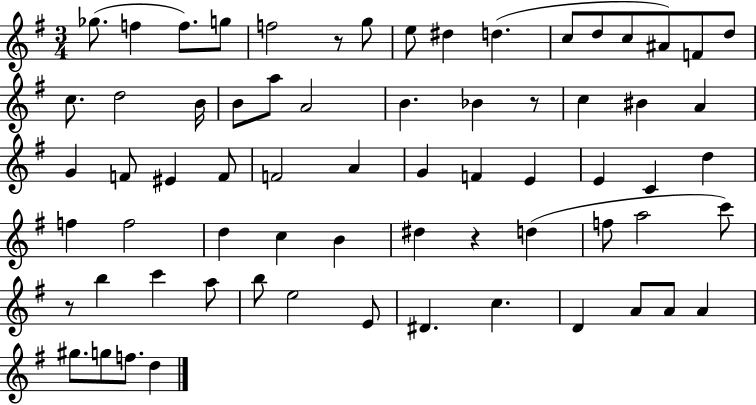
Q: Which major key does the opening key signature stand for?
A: G major